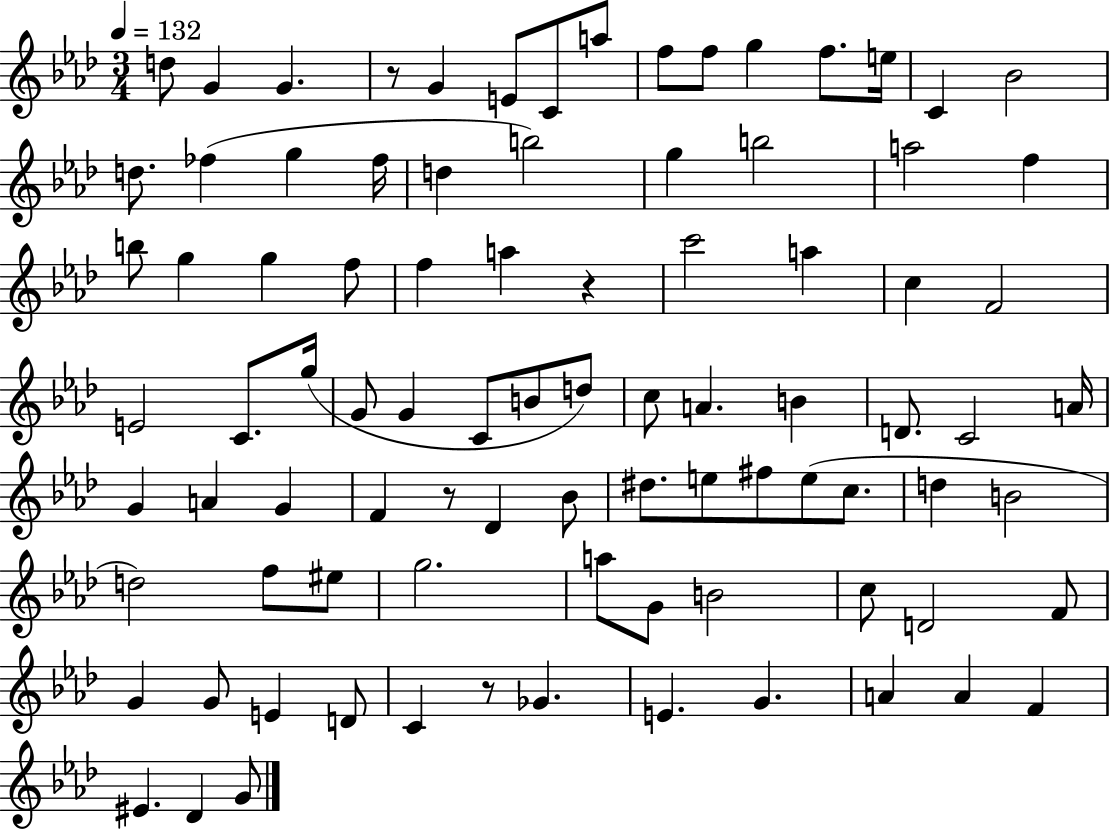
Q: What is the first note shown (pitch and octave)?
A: D5